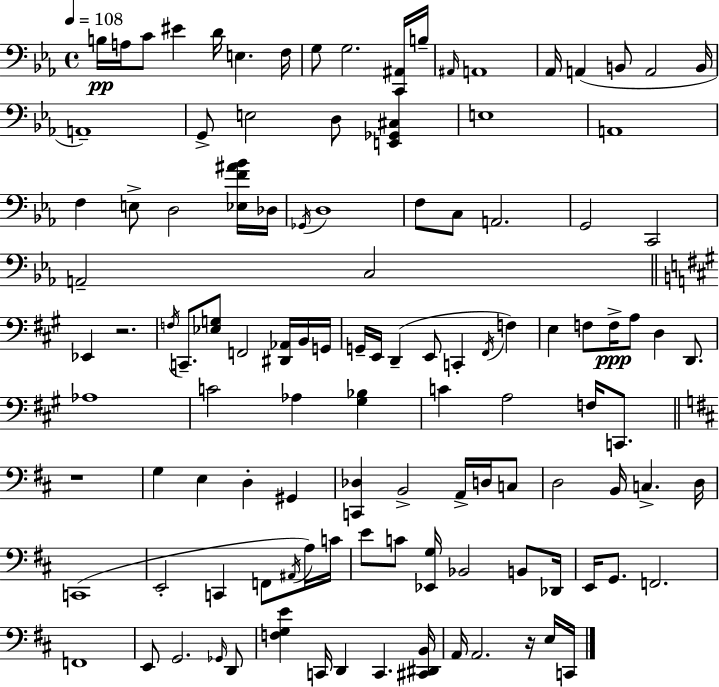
{
  \clef bass
  \time 4/4
  \defaultTimeSignature
  \key ees \major
  \tempo 4 = 108
  b16\pp a16 c'8 eis'4 d'16 e4. f16 | g8 g2. <c, ais,>16 b16-- | \grace { ais,16 } a,1 | aes,16 a,4( b,8 a,2 b,16 | \break a,1--) | g,8-> e2 d8 <e, ges, cis>4 | e1 | a,1 | \break f4 e8-> d2 <ees f' ais' bes'>16 des16 | \acciaccatura { ges,16 } d1 | f8 c8 a,2. | g,2 c,2 | \break a,2-- c2 | \bar "||" \break \key a \major ees,4 r2. | \acciaccatura { f16 } c,8.-- <ees g>8 f,2 <dis, aes,>16 b,16 g,16 | g,16-- e,16 d,4--( e,8 c,4-. \acciaccatura { fis,16 }) f4 | e4 f8 f16->\ppp a8 d4 d,8. | \break aes1 | c'2 aes4 <gis bes>4 | c'4 a2 f16 c,8. | \bar "||" \break \key d \major r1 | g4 e4 d4-. gis,4 | <c, des>4 b,2-> a,16-> d16 c8 | d2 b,16 c4.-> d16 | \break c,1( | e,2-. c,4 f,8 \acciaccatura { ais,16 } a16) c'16 | e'8 c'8 <ees, g>16 bes,2 b,8 des,16 | e,16 g,8. f,2. | \break f,1 | e,8 g,2. \grace { ges,16 } d,8 | <f g e'>4 c,16 d,4 c,4. <cis, dis, b,>16 | a,16 a,2. r16 e16 c,16 | \break \bar "|."
}